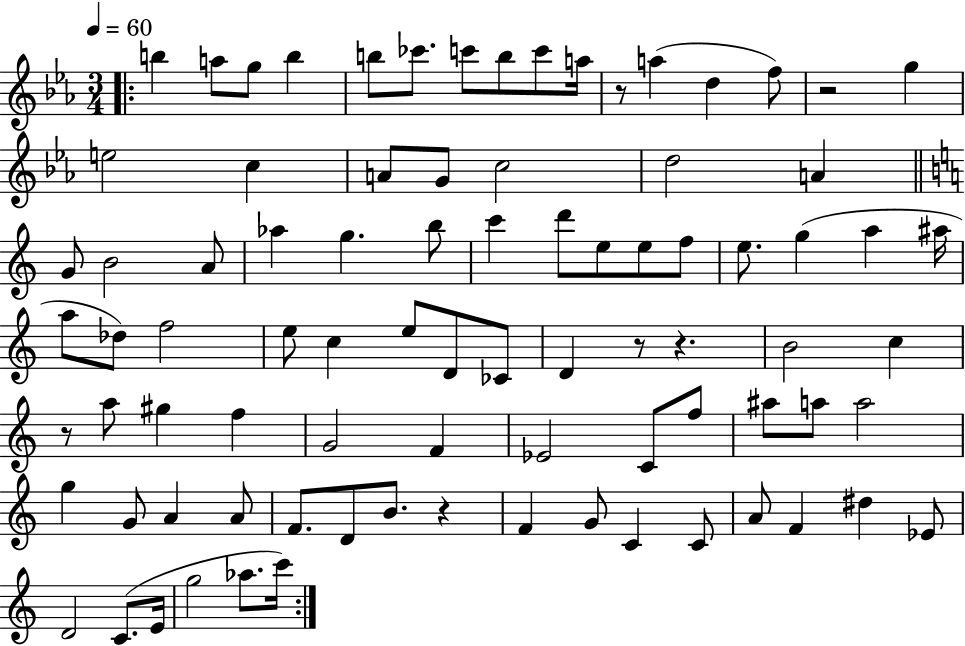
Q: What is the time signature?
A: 3/4